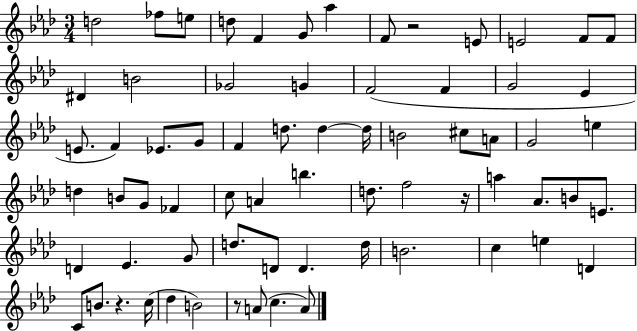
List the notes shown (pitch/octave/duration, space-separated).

D5/h Fb5/e E5/e D5/e F4/q G4/e Ab5/q F4/e R/h E4/e E4/h F4/e F4/e D#4/q B4/h Gb4/h G4/q F4/h F4/q G4/h Eb4/q E4/e. F4/q Eb4/e. G4/e F4/q D5/e. D5/q D5/s B4/h C#5/e A4/e G4/h E5/q D5/q B4/e G4/e Fb4/q C5/e A4/q B5/q. D5/e. F5/h R/s A5/q Ab4/e. B4/e E4/e. D4/q Eb4/q. G4/e D5/e. D4/e D4/q. D5/s B4/h. C5/q E5/q D4/q C4/e B4/e. R/q. C5/s Db5/q B4/h R/e A4/e C5/q. A4/e